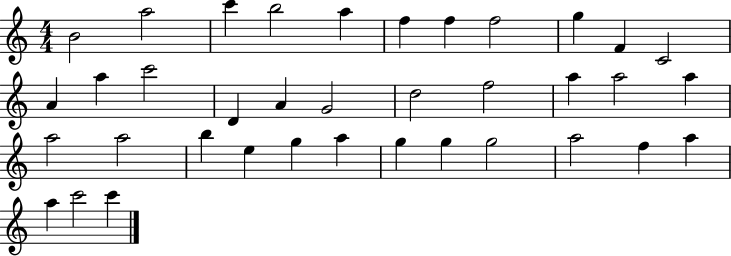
B4/h A5/h C6/q B5/h A5/q F5/q F5/q F5/h G5/q F4/q C4/h A4/q A5/q C6/h D4/q A4/q G4/h D5/h F5/h A5/q A5/h A5/q A5/h A5/h B5/q E5/q G5/q A5/q G5/q G5/q G5/h A5/h F5/q A5/q A5/q C6/h C6/q